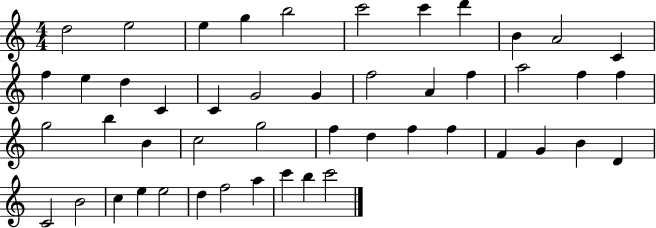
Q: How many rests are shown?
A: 0